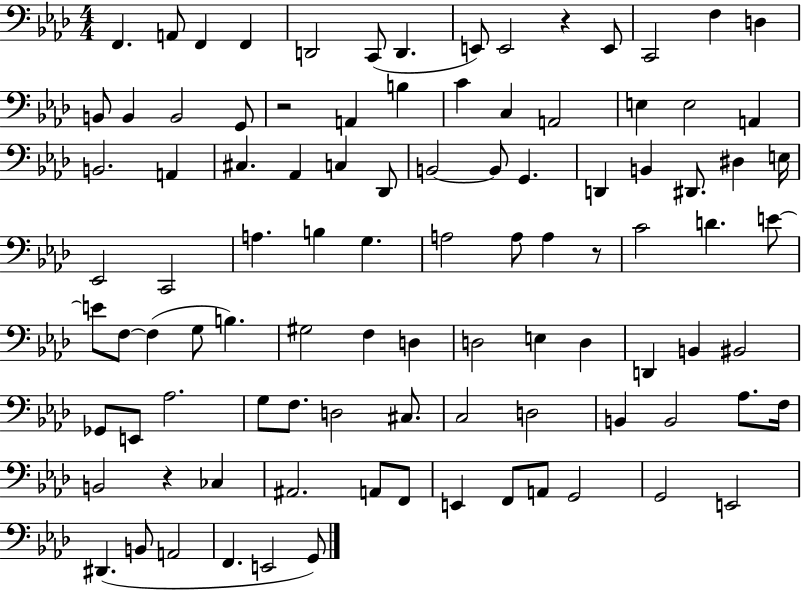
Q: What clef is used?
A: bass